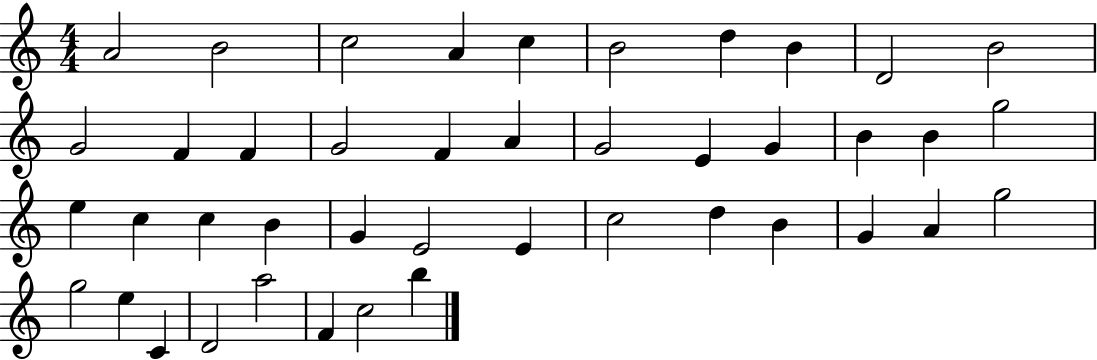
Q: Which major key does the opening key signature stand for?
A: C major